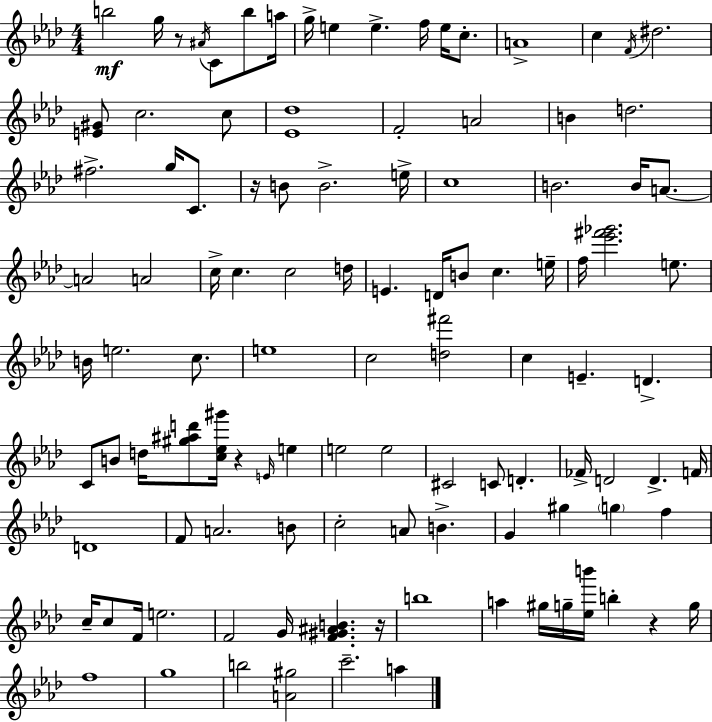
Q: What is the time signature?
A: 4/4